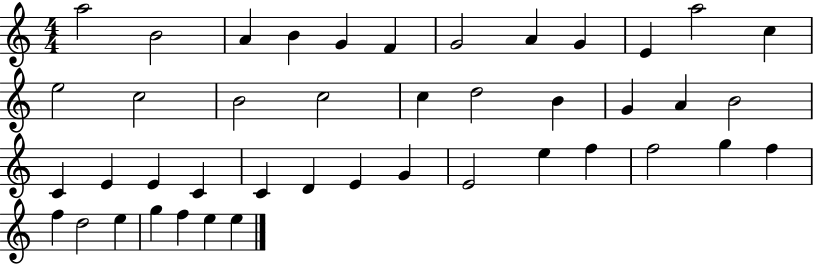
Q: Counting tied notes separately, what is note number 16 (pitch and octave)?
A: C5